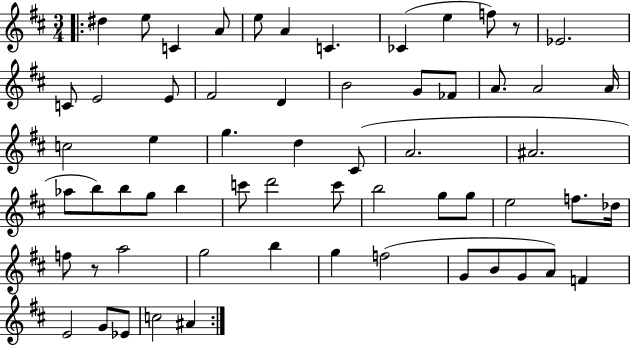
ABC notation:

X:1
T:
M:3/4
L:1/8
K:D
|: ^d2 e =C2 A | e A2 =C3 | (_C2 e2 =f) z | _E6 |
=C E4 E | F4 D2 | B4 G _F | A3/2 A4 A/2 |
=c4 e2 | g3 d2 (C | A6 | ^A6 |
_a b) b g b2 | =c' d'4 =c' | b4 g g | e4 =f3/2 _d/2 |
=f z a4 | g4 b2 | g2 (=f4 | G B G A) =F2 |
E4 G _E | =c4 ^A2 :|